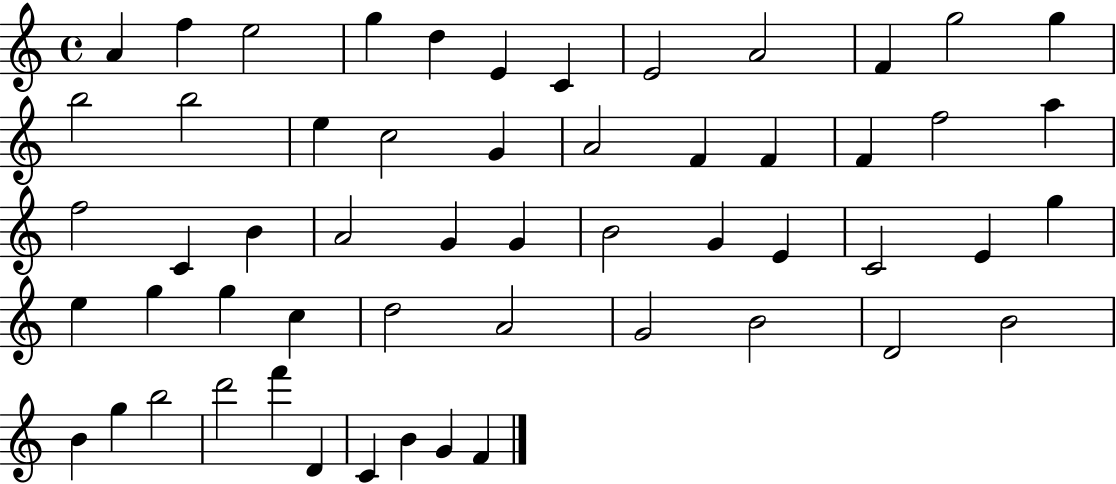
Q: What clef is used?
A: treble